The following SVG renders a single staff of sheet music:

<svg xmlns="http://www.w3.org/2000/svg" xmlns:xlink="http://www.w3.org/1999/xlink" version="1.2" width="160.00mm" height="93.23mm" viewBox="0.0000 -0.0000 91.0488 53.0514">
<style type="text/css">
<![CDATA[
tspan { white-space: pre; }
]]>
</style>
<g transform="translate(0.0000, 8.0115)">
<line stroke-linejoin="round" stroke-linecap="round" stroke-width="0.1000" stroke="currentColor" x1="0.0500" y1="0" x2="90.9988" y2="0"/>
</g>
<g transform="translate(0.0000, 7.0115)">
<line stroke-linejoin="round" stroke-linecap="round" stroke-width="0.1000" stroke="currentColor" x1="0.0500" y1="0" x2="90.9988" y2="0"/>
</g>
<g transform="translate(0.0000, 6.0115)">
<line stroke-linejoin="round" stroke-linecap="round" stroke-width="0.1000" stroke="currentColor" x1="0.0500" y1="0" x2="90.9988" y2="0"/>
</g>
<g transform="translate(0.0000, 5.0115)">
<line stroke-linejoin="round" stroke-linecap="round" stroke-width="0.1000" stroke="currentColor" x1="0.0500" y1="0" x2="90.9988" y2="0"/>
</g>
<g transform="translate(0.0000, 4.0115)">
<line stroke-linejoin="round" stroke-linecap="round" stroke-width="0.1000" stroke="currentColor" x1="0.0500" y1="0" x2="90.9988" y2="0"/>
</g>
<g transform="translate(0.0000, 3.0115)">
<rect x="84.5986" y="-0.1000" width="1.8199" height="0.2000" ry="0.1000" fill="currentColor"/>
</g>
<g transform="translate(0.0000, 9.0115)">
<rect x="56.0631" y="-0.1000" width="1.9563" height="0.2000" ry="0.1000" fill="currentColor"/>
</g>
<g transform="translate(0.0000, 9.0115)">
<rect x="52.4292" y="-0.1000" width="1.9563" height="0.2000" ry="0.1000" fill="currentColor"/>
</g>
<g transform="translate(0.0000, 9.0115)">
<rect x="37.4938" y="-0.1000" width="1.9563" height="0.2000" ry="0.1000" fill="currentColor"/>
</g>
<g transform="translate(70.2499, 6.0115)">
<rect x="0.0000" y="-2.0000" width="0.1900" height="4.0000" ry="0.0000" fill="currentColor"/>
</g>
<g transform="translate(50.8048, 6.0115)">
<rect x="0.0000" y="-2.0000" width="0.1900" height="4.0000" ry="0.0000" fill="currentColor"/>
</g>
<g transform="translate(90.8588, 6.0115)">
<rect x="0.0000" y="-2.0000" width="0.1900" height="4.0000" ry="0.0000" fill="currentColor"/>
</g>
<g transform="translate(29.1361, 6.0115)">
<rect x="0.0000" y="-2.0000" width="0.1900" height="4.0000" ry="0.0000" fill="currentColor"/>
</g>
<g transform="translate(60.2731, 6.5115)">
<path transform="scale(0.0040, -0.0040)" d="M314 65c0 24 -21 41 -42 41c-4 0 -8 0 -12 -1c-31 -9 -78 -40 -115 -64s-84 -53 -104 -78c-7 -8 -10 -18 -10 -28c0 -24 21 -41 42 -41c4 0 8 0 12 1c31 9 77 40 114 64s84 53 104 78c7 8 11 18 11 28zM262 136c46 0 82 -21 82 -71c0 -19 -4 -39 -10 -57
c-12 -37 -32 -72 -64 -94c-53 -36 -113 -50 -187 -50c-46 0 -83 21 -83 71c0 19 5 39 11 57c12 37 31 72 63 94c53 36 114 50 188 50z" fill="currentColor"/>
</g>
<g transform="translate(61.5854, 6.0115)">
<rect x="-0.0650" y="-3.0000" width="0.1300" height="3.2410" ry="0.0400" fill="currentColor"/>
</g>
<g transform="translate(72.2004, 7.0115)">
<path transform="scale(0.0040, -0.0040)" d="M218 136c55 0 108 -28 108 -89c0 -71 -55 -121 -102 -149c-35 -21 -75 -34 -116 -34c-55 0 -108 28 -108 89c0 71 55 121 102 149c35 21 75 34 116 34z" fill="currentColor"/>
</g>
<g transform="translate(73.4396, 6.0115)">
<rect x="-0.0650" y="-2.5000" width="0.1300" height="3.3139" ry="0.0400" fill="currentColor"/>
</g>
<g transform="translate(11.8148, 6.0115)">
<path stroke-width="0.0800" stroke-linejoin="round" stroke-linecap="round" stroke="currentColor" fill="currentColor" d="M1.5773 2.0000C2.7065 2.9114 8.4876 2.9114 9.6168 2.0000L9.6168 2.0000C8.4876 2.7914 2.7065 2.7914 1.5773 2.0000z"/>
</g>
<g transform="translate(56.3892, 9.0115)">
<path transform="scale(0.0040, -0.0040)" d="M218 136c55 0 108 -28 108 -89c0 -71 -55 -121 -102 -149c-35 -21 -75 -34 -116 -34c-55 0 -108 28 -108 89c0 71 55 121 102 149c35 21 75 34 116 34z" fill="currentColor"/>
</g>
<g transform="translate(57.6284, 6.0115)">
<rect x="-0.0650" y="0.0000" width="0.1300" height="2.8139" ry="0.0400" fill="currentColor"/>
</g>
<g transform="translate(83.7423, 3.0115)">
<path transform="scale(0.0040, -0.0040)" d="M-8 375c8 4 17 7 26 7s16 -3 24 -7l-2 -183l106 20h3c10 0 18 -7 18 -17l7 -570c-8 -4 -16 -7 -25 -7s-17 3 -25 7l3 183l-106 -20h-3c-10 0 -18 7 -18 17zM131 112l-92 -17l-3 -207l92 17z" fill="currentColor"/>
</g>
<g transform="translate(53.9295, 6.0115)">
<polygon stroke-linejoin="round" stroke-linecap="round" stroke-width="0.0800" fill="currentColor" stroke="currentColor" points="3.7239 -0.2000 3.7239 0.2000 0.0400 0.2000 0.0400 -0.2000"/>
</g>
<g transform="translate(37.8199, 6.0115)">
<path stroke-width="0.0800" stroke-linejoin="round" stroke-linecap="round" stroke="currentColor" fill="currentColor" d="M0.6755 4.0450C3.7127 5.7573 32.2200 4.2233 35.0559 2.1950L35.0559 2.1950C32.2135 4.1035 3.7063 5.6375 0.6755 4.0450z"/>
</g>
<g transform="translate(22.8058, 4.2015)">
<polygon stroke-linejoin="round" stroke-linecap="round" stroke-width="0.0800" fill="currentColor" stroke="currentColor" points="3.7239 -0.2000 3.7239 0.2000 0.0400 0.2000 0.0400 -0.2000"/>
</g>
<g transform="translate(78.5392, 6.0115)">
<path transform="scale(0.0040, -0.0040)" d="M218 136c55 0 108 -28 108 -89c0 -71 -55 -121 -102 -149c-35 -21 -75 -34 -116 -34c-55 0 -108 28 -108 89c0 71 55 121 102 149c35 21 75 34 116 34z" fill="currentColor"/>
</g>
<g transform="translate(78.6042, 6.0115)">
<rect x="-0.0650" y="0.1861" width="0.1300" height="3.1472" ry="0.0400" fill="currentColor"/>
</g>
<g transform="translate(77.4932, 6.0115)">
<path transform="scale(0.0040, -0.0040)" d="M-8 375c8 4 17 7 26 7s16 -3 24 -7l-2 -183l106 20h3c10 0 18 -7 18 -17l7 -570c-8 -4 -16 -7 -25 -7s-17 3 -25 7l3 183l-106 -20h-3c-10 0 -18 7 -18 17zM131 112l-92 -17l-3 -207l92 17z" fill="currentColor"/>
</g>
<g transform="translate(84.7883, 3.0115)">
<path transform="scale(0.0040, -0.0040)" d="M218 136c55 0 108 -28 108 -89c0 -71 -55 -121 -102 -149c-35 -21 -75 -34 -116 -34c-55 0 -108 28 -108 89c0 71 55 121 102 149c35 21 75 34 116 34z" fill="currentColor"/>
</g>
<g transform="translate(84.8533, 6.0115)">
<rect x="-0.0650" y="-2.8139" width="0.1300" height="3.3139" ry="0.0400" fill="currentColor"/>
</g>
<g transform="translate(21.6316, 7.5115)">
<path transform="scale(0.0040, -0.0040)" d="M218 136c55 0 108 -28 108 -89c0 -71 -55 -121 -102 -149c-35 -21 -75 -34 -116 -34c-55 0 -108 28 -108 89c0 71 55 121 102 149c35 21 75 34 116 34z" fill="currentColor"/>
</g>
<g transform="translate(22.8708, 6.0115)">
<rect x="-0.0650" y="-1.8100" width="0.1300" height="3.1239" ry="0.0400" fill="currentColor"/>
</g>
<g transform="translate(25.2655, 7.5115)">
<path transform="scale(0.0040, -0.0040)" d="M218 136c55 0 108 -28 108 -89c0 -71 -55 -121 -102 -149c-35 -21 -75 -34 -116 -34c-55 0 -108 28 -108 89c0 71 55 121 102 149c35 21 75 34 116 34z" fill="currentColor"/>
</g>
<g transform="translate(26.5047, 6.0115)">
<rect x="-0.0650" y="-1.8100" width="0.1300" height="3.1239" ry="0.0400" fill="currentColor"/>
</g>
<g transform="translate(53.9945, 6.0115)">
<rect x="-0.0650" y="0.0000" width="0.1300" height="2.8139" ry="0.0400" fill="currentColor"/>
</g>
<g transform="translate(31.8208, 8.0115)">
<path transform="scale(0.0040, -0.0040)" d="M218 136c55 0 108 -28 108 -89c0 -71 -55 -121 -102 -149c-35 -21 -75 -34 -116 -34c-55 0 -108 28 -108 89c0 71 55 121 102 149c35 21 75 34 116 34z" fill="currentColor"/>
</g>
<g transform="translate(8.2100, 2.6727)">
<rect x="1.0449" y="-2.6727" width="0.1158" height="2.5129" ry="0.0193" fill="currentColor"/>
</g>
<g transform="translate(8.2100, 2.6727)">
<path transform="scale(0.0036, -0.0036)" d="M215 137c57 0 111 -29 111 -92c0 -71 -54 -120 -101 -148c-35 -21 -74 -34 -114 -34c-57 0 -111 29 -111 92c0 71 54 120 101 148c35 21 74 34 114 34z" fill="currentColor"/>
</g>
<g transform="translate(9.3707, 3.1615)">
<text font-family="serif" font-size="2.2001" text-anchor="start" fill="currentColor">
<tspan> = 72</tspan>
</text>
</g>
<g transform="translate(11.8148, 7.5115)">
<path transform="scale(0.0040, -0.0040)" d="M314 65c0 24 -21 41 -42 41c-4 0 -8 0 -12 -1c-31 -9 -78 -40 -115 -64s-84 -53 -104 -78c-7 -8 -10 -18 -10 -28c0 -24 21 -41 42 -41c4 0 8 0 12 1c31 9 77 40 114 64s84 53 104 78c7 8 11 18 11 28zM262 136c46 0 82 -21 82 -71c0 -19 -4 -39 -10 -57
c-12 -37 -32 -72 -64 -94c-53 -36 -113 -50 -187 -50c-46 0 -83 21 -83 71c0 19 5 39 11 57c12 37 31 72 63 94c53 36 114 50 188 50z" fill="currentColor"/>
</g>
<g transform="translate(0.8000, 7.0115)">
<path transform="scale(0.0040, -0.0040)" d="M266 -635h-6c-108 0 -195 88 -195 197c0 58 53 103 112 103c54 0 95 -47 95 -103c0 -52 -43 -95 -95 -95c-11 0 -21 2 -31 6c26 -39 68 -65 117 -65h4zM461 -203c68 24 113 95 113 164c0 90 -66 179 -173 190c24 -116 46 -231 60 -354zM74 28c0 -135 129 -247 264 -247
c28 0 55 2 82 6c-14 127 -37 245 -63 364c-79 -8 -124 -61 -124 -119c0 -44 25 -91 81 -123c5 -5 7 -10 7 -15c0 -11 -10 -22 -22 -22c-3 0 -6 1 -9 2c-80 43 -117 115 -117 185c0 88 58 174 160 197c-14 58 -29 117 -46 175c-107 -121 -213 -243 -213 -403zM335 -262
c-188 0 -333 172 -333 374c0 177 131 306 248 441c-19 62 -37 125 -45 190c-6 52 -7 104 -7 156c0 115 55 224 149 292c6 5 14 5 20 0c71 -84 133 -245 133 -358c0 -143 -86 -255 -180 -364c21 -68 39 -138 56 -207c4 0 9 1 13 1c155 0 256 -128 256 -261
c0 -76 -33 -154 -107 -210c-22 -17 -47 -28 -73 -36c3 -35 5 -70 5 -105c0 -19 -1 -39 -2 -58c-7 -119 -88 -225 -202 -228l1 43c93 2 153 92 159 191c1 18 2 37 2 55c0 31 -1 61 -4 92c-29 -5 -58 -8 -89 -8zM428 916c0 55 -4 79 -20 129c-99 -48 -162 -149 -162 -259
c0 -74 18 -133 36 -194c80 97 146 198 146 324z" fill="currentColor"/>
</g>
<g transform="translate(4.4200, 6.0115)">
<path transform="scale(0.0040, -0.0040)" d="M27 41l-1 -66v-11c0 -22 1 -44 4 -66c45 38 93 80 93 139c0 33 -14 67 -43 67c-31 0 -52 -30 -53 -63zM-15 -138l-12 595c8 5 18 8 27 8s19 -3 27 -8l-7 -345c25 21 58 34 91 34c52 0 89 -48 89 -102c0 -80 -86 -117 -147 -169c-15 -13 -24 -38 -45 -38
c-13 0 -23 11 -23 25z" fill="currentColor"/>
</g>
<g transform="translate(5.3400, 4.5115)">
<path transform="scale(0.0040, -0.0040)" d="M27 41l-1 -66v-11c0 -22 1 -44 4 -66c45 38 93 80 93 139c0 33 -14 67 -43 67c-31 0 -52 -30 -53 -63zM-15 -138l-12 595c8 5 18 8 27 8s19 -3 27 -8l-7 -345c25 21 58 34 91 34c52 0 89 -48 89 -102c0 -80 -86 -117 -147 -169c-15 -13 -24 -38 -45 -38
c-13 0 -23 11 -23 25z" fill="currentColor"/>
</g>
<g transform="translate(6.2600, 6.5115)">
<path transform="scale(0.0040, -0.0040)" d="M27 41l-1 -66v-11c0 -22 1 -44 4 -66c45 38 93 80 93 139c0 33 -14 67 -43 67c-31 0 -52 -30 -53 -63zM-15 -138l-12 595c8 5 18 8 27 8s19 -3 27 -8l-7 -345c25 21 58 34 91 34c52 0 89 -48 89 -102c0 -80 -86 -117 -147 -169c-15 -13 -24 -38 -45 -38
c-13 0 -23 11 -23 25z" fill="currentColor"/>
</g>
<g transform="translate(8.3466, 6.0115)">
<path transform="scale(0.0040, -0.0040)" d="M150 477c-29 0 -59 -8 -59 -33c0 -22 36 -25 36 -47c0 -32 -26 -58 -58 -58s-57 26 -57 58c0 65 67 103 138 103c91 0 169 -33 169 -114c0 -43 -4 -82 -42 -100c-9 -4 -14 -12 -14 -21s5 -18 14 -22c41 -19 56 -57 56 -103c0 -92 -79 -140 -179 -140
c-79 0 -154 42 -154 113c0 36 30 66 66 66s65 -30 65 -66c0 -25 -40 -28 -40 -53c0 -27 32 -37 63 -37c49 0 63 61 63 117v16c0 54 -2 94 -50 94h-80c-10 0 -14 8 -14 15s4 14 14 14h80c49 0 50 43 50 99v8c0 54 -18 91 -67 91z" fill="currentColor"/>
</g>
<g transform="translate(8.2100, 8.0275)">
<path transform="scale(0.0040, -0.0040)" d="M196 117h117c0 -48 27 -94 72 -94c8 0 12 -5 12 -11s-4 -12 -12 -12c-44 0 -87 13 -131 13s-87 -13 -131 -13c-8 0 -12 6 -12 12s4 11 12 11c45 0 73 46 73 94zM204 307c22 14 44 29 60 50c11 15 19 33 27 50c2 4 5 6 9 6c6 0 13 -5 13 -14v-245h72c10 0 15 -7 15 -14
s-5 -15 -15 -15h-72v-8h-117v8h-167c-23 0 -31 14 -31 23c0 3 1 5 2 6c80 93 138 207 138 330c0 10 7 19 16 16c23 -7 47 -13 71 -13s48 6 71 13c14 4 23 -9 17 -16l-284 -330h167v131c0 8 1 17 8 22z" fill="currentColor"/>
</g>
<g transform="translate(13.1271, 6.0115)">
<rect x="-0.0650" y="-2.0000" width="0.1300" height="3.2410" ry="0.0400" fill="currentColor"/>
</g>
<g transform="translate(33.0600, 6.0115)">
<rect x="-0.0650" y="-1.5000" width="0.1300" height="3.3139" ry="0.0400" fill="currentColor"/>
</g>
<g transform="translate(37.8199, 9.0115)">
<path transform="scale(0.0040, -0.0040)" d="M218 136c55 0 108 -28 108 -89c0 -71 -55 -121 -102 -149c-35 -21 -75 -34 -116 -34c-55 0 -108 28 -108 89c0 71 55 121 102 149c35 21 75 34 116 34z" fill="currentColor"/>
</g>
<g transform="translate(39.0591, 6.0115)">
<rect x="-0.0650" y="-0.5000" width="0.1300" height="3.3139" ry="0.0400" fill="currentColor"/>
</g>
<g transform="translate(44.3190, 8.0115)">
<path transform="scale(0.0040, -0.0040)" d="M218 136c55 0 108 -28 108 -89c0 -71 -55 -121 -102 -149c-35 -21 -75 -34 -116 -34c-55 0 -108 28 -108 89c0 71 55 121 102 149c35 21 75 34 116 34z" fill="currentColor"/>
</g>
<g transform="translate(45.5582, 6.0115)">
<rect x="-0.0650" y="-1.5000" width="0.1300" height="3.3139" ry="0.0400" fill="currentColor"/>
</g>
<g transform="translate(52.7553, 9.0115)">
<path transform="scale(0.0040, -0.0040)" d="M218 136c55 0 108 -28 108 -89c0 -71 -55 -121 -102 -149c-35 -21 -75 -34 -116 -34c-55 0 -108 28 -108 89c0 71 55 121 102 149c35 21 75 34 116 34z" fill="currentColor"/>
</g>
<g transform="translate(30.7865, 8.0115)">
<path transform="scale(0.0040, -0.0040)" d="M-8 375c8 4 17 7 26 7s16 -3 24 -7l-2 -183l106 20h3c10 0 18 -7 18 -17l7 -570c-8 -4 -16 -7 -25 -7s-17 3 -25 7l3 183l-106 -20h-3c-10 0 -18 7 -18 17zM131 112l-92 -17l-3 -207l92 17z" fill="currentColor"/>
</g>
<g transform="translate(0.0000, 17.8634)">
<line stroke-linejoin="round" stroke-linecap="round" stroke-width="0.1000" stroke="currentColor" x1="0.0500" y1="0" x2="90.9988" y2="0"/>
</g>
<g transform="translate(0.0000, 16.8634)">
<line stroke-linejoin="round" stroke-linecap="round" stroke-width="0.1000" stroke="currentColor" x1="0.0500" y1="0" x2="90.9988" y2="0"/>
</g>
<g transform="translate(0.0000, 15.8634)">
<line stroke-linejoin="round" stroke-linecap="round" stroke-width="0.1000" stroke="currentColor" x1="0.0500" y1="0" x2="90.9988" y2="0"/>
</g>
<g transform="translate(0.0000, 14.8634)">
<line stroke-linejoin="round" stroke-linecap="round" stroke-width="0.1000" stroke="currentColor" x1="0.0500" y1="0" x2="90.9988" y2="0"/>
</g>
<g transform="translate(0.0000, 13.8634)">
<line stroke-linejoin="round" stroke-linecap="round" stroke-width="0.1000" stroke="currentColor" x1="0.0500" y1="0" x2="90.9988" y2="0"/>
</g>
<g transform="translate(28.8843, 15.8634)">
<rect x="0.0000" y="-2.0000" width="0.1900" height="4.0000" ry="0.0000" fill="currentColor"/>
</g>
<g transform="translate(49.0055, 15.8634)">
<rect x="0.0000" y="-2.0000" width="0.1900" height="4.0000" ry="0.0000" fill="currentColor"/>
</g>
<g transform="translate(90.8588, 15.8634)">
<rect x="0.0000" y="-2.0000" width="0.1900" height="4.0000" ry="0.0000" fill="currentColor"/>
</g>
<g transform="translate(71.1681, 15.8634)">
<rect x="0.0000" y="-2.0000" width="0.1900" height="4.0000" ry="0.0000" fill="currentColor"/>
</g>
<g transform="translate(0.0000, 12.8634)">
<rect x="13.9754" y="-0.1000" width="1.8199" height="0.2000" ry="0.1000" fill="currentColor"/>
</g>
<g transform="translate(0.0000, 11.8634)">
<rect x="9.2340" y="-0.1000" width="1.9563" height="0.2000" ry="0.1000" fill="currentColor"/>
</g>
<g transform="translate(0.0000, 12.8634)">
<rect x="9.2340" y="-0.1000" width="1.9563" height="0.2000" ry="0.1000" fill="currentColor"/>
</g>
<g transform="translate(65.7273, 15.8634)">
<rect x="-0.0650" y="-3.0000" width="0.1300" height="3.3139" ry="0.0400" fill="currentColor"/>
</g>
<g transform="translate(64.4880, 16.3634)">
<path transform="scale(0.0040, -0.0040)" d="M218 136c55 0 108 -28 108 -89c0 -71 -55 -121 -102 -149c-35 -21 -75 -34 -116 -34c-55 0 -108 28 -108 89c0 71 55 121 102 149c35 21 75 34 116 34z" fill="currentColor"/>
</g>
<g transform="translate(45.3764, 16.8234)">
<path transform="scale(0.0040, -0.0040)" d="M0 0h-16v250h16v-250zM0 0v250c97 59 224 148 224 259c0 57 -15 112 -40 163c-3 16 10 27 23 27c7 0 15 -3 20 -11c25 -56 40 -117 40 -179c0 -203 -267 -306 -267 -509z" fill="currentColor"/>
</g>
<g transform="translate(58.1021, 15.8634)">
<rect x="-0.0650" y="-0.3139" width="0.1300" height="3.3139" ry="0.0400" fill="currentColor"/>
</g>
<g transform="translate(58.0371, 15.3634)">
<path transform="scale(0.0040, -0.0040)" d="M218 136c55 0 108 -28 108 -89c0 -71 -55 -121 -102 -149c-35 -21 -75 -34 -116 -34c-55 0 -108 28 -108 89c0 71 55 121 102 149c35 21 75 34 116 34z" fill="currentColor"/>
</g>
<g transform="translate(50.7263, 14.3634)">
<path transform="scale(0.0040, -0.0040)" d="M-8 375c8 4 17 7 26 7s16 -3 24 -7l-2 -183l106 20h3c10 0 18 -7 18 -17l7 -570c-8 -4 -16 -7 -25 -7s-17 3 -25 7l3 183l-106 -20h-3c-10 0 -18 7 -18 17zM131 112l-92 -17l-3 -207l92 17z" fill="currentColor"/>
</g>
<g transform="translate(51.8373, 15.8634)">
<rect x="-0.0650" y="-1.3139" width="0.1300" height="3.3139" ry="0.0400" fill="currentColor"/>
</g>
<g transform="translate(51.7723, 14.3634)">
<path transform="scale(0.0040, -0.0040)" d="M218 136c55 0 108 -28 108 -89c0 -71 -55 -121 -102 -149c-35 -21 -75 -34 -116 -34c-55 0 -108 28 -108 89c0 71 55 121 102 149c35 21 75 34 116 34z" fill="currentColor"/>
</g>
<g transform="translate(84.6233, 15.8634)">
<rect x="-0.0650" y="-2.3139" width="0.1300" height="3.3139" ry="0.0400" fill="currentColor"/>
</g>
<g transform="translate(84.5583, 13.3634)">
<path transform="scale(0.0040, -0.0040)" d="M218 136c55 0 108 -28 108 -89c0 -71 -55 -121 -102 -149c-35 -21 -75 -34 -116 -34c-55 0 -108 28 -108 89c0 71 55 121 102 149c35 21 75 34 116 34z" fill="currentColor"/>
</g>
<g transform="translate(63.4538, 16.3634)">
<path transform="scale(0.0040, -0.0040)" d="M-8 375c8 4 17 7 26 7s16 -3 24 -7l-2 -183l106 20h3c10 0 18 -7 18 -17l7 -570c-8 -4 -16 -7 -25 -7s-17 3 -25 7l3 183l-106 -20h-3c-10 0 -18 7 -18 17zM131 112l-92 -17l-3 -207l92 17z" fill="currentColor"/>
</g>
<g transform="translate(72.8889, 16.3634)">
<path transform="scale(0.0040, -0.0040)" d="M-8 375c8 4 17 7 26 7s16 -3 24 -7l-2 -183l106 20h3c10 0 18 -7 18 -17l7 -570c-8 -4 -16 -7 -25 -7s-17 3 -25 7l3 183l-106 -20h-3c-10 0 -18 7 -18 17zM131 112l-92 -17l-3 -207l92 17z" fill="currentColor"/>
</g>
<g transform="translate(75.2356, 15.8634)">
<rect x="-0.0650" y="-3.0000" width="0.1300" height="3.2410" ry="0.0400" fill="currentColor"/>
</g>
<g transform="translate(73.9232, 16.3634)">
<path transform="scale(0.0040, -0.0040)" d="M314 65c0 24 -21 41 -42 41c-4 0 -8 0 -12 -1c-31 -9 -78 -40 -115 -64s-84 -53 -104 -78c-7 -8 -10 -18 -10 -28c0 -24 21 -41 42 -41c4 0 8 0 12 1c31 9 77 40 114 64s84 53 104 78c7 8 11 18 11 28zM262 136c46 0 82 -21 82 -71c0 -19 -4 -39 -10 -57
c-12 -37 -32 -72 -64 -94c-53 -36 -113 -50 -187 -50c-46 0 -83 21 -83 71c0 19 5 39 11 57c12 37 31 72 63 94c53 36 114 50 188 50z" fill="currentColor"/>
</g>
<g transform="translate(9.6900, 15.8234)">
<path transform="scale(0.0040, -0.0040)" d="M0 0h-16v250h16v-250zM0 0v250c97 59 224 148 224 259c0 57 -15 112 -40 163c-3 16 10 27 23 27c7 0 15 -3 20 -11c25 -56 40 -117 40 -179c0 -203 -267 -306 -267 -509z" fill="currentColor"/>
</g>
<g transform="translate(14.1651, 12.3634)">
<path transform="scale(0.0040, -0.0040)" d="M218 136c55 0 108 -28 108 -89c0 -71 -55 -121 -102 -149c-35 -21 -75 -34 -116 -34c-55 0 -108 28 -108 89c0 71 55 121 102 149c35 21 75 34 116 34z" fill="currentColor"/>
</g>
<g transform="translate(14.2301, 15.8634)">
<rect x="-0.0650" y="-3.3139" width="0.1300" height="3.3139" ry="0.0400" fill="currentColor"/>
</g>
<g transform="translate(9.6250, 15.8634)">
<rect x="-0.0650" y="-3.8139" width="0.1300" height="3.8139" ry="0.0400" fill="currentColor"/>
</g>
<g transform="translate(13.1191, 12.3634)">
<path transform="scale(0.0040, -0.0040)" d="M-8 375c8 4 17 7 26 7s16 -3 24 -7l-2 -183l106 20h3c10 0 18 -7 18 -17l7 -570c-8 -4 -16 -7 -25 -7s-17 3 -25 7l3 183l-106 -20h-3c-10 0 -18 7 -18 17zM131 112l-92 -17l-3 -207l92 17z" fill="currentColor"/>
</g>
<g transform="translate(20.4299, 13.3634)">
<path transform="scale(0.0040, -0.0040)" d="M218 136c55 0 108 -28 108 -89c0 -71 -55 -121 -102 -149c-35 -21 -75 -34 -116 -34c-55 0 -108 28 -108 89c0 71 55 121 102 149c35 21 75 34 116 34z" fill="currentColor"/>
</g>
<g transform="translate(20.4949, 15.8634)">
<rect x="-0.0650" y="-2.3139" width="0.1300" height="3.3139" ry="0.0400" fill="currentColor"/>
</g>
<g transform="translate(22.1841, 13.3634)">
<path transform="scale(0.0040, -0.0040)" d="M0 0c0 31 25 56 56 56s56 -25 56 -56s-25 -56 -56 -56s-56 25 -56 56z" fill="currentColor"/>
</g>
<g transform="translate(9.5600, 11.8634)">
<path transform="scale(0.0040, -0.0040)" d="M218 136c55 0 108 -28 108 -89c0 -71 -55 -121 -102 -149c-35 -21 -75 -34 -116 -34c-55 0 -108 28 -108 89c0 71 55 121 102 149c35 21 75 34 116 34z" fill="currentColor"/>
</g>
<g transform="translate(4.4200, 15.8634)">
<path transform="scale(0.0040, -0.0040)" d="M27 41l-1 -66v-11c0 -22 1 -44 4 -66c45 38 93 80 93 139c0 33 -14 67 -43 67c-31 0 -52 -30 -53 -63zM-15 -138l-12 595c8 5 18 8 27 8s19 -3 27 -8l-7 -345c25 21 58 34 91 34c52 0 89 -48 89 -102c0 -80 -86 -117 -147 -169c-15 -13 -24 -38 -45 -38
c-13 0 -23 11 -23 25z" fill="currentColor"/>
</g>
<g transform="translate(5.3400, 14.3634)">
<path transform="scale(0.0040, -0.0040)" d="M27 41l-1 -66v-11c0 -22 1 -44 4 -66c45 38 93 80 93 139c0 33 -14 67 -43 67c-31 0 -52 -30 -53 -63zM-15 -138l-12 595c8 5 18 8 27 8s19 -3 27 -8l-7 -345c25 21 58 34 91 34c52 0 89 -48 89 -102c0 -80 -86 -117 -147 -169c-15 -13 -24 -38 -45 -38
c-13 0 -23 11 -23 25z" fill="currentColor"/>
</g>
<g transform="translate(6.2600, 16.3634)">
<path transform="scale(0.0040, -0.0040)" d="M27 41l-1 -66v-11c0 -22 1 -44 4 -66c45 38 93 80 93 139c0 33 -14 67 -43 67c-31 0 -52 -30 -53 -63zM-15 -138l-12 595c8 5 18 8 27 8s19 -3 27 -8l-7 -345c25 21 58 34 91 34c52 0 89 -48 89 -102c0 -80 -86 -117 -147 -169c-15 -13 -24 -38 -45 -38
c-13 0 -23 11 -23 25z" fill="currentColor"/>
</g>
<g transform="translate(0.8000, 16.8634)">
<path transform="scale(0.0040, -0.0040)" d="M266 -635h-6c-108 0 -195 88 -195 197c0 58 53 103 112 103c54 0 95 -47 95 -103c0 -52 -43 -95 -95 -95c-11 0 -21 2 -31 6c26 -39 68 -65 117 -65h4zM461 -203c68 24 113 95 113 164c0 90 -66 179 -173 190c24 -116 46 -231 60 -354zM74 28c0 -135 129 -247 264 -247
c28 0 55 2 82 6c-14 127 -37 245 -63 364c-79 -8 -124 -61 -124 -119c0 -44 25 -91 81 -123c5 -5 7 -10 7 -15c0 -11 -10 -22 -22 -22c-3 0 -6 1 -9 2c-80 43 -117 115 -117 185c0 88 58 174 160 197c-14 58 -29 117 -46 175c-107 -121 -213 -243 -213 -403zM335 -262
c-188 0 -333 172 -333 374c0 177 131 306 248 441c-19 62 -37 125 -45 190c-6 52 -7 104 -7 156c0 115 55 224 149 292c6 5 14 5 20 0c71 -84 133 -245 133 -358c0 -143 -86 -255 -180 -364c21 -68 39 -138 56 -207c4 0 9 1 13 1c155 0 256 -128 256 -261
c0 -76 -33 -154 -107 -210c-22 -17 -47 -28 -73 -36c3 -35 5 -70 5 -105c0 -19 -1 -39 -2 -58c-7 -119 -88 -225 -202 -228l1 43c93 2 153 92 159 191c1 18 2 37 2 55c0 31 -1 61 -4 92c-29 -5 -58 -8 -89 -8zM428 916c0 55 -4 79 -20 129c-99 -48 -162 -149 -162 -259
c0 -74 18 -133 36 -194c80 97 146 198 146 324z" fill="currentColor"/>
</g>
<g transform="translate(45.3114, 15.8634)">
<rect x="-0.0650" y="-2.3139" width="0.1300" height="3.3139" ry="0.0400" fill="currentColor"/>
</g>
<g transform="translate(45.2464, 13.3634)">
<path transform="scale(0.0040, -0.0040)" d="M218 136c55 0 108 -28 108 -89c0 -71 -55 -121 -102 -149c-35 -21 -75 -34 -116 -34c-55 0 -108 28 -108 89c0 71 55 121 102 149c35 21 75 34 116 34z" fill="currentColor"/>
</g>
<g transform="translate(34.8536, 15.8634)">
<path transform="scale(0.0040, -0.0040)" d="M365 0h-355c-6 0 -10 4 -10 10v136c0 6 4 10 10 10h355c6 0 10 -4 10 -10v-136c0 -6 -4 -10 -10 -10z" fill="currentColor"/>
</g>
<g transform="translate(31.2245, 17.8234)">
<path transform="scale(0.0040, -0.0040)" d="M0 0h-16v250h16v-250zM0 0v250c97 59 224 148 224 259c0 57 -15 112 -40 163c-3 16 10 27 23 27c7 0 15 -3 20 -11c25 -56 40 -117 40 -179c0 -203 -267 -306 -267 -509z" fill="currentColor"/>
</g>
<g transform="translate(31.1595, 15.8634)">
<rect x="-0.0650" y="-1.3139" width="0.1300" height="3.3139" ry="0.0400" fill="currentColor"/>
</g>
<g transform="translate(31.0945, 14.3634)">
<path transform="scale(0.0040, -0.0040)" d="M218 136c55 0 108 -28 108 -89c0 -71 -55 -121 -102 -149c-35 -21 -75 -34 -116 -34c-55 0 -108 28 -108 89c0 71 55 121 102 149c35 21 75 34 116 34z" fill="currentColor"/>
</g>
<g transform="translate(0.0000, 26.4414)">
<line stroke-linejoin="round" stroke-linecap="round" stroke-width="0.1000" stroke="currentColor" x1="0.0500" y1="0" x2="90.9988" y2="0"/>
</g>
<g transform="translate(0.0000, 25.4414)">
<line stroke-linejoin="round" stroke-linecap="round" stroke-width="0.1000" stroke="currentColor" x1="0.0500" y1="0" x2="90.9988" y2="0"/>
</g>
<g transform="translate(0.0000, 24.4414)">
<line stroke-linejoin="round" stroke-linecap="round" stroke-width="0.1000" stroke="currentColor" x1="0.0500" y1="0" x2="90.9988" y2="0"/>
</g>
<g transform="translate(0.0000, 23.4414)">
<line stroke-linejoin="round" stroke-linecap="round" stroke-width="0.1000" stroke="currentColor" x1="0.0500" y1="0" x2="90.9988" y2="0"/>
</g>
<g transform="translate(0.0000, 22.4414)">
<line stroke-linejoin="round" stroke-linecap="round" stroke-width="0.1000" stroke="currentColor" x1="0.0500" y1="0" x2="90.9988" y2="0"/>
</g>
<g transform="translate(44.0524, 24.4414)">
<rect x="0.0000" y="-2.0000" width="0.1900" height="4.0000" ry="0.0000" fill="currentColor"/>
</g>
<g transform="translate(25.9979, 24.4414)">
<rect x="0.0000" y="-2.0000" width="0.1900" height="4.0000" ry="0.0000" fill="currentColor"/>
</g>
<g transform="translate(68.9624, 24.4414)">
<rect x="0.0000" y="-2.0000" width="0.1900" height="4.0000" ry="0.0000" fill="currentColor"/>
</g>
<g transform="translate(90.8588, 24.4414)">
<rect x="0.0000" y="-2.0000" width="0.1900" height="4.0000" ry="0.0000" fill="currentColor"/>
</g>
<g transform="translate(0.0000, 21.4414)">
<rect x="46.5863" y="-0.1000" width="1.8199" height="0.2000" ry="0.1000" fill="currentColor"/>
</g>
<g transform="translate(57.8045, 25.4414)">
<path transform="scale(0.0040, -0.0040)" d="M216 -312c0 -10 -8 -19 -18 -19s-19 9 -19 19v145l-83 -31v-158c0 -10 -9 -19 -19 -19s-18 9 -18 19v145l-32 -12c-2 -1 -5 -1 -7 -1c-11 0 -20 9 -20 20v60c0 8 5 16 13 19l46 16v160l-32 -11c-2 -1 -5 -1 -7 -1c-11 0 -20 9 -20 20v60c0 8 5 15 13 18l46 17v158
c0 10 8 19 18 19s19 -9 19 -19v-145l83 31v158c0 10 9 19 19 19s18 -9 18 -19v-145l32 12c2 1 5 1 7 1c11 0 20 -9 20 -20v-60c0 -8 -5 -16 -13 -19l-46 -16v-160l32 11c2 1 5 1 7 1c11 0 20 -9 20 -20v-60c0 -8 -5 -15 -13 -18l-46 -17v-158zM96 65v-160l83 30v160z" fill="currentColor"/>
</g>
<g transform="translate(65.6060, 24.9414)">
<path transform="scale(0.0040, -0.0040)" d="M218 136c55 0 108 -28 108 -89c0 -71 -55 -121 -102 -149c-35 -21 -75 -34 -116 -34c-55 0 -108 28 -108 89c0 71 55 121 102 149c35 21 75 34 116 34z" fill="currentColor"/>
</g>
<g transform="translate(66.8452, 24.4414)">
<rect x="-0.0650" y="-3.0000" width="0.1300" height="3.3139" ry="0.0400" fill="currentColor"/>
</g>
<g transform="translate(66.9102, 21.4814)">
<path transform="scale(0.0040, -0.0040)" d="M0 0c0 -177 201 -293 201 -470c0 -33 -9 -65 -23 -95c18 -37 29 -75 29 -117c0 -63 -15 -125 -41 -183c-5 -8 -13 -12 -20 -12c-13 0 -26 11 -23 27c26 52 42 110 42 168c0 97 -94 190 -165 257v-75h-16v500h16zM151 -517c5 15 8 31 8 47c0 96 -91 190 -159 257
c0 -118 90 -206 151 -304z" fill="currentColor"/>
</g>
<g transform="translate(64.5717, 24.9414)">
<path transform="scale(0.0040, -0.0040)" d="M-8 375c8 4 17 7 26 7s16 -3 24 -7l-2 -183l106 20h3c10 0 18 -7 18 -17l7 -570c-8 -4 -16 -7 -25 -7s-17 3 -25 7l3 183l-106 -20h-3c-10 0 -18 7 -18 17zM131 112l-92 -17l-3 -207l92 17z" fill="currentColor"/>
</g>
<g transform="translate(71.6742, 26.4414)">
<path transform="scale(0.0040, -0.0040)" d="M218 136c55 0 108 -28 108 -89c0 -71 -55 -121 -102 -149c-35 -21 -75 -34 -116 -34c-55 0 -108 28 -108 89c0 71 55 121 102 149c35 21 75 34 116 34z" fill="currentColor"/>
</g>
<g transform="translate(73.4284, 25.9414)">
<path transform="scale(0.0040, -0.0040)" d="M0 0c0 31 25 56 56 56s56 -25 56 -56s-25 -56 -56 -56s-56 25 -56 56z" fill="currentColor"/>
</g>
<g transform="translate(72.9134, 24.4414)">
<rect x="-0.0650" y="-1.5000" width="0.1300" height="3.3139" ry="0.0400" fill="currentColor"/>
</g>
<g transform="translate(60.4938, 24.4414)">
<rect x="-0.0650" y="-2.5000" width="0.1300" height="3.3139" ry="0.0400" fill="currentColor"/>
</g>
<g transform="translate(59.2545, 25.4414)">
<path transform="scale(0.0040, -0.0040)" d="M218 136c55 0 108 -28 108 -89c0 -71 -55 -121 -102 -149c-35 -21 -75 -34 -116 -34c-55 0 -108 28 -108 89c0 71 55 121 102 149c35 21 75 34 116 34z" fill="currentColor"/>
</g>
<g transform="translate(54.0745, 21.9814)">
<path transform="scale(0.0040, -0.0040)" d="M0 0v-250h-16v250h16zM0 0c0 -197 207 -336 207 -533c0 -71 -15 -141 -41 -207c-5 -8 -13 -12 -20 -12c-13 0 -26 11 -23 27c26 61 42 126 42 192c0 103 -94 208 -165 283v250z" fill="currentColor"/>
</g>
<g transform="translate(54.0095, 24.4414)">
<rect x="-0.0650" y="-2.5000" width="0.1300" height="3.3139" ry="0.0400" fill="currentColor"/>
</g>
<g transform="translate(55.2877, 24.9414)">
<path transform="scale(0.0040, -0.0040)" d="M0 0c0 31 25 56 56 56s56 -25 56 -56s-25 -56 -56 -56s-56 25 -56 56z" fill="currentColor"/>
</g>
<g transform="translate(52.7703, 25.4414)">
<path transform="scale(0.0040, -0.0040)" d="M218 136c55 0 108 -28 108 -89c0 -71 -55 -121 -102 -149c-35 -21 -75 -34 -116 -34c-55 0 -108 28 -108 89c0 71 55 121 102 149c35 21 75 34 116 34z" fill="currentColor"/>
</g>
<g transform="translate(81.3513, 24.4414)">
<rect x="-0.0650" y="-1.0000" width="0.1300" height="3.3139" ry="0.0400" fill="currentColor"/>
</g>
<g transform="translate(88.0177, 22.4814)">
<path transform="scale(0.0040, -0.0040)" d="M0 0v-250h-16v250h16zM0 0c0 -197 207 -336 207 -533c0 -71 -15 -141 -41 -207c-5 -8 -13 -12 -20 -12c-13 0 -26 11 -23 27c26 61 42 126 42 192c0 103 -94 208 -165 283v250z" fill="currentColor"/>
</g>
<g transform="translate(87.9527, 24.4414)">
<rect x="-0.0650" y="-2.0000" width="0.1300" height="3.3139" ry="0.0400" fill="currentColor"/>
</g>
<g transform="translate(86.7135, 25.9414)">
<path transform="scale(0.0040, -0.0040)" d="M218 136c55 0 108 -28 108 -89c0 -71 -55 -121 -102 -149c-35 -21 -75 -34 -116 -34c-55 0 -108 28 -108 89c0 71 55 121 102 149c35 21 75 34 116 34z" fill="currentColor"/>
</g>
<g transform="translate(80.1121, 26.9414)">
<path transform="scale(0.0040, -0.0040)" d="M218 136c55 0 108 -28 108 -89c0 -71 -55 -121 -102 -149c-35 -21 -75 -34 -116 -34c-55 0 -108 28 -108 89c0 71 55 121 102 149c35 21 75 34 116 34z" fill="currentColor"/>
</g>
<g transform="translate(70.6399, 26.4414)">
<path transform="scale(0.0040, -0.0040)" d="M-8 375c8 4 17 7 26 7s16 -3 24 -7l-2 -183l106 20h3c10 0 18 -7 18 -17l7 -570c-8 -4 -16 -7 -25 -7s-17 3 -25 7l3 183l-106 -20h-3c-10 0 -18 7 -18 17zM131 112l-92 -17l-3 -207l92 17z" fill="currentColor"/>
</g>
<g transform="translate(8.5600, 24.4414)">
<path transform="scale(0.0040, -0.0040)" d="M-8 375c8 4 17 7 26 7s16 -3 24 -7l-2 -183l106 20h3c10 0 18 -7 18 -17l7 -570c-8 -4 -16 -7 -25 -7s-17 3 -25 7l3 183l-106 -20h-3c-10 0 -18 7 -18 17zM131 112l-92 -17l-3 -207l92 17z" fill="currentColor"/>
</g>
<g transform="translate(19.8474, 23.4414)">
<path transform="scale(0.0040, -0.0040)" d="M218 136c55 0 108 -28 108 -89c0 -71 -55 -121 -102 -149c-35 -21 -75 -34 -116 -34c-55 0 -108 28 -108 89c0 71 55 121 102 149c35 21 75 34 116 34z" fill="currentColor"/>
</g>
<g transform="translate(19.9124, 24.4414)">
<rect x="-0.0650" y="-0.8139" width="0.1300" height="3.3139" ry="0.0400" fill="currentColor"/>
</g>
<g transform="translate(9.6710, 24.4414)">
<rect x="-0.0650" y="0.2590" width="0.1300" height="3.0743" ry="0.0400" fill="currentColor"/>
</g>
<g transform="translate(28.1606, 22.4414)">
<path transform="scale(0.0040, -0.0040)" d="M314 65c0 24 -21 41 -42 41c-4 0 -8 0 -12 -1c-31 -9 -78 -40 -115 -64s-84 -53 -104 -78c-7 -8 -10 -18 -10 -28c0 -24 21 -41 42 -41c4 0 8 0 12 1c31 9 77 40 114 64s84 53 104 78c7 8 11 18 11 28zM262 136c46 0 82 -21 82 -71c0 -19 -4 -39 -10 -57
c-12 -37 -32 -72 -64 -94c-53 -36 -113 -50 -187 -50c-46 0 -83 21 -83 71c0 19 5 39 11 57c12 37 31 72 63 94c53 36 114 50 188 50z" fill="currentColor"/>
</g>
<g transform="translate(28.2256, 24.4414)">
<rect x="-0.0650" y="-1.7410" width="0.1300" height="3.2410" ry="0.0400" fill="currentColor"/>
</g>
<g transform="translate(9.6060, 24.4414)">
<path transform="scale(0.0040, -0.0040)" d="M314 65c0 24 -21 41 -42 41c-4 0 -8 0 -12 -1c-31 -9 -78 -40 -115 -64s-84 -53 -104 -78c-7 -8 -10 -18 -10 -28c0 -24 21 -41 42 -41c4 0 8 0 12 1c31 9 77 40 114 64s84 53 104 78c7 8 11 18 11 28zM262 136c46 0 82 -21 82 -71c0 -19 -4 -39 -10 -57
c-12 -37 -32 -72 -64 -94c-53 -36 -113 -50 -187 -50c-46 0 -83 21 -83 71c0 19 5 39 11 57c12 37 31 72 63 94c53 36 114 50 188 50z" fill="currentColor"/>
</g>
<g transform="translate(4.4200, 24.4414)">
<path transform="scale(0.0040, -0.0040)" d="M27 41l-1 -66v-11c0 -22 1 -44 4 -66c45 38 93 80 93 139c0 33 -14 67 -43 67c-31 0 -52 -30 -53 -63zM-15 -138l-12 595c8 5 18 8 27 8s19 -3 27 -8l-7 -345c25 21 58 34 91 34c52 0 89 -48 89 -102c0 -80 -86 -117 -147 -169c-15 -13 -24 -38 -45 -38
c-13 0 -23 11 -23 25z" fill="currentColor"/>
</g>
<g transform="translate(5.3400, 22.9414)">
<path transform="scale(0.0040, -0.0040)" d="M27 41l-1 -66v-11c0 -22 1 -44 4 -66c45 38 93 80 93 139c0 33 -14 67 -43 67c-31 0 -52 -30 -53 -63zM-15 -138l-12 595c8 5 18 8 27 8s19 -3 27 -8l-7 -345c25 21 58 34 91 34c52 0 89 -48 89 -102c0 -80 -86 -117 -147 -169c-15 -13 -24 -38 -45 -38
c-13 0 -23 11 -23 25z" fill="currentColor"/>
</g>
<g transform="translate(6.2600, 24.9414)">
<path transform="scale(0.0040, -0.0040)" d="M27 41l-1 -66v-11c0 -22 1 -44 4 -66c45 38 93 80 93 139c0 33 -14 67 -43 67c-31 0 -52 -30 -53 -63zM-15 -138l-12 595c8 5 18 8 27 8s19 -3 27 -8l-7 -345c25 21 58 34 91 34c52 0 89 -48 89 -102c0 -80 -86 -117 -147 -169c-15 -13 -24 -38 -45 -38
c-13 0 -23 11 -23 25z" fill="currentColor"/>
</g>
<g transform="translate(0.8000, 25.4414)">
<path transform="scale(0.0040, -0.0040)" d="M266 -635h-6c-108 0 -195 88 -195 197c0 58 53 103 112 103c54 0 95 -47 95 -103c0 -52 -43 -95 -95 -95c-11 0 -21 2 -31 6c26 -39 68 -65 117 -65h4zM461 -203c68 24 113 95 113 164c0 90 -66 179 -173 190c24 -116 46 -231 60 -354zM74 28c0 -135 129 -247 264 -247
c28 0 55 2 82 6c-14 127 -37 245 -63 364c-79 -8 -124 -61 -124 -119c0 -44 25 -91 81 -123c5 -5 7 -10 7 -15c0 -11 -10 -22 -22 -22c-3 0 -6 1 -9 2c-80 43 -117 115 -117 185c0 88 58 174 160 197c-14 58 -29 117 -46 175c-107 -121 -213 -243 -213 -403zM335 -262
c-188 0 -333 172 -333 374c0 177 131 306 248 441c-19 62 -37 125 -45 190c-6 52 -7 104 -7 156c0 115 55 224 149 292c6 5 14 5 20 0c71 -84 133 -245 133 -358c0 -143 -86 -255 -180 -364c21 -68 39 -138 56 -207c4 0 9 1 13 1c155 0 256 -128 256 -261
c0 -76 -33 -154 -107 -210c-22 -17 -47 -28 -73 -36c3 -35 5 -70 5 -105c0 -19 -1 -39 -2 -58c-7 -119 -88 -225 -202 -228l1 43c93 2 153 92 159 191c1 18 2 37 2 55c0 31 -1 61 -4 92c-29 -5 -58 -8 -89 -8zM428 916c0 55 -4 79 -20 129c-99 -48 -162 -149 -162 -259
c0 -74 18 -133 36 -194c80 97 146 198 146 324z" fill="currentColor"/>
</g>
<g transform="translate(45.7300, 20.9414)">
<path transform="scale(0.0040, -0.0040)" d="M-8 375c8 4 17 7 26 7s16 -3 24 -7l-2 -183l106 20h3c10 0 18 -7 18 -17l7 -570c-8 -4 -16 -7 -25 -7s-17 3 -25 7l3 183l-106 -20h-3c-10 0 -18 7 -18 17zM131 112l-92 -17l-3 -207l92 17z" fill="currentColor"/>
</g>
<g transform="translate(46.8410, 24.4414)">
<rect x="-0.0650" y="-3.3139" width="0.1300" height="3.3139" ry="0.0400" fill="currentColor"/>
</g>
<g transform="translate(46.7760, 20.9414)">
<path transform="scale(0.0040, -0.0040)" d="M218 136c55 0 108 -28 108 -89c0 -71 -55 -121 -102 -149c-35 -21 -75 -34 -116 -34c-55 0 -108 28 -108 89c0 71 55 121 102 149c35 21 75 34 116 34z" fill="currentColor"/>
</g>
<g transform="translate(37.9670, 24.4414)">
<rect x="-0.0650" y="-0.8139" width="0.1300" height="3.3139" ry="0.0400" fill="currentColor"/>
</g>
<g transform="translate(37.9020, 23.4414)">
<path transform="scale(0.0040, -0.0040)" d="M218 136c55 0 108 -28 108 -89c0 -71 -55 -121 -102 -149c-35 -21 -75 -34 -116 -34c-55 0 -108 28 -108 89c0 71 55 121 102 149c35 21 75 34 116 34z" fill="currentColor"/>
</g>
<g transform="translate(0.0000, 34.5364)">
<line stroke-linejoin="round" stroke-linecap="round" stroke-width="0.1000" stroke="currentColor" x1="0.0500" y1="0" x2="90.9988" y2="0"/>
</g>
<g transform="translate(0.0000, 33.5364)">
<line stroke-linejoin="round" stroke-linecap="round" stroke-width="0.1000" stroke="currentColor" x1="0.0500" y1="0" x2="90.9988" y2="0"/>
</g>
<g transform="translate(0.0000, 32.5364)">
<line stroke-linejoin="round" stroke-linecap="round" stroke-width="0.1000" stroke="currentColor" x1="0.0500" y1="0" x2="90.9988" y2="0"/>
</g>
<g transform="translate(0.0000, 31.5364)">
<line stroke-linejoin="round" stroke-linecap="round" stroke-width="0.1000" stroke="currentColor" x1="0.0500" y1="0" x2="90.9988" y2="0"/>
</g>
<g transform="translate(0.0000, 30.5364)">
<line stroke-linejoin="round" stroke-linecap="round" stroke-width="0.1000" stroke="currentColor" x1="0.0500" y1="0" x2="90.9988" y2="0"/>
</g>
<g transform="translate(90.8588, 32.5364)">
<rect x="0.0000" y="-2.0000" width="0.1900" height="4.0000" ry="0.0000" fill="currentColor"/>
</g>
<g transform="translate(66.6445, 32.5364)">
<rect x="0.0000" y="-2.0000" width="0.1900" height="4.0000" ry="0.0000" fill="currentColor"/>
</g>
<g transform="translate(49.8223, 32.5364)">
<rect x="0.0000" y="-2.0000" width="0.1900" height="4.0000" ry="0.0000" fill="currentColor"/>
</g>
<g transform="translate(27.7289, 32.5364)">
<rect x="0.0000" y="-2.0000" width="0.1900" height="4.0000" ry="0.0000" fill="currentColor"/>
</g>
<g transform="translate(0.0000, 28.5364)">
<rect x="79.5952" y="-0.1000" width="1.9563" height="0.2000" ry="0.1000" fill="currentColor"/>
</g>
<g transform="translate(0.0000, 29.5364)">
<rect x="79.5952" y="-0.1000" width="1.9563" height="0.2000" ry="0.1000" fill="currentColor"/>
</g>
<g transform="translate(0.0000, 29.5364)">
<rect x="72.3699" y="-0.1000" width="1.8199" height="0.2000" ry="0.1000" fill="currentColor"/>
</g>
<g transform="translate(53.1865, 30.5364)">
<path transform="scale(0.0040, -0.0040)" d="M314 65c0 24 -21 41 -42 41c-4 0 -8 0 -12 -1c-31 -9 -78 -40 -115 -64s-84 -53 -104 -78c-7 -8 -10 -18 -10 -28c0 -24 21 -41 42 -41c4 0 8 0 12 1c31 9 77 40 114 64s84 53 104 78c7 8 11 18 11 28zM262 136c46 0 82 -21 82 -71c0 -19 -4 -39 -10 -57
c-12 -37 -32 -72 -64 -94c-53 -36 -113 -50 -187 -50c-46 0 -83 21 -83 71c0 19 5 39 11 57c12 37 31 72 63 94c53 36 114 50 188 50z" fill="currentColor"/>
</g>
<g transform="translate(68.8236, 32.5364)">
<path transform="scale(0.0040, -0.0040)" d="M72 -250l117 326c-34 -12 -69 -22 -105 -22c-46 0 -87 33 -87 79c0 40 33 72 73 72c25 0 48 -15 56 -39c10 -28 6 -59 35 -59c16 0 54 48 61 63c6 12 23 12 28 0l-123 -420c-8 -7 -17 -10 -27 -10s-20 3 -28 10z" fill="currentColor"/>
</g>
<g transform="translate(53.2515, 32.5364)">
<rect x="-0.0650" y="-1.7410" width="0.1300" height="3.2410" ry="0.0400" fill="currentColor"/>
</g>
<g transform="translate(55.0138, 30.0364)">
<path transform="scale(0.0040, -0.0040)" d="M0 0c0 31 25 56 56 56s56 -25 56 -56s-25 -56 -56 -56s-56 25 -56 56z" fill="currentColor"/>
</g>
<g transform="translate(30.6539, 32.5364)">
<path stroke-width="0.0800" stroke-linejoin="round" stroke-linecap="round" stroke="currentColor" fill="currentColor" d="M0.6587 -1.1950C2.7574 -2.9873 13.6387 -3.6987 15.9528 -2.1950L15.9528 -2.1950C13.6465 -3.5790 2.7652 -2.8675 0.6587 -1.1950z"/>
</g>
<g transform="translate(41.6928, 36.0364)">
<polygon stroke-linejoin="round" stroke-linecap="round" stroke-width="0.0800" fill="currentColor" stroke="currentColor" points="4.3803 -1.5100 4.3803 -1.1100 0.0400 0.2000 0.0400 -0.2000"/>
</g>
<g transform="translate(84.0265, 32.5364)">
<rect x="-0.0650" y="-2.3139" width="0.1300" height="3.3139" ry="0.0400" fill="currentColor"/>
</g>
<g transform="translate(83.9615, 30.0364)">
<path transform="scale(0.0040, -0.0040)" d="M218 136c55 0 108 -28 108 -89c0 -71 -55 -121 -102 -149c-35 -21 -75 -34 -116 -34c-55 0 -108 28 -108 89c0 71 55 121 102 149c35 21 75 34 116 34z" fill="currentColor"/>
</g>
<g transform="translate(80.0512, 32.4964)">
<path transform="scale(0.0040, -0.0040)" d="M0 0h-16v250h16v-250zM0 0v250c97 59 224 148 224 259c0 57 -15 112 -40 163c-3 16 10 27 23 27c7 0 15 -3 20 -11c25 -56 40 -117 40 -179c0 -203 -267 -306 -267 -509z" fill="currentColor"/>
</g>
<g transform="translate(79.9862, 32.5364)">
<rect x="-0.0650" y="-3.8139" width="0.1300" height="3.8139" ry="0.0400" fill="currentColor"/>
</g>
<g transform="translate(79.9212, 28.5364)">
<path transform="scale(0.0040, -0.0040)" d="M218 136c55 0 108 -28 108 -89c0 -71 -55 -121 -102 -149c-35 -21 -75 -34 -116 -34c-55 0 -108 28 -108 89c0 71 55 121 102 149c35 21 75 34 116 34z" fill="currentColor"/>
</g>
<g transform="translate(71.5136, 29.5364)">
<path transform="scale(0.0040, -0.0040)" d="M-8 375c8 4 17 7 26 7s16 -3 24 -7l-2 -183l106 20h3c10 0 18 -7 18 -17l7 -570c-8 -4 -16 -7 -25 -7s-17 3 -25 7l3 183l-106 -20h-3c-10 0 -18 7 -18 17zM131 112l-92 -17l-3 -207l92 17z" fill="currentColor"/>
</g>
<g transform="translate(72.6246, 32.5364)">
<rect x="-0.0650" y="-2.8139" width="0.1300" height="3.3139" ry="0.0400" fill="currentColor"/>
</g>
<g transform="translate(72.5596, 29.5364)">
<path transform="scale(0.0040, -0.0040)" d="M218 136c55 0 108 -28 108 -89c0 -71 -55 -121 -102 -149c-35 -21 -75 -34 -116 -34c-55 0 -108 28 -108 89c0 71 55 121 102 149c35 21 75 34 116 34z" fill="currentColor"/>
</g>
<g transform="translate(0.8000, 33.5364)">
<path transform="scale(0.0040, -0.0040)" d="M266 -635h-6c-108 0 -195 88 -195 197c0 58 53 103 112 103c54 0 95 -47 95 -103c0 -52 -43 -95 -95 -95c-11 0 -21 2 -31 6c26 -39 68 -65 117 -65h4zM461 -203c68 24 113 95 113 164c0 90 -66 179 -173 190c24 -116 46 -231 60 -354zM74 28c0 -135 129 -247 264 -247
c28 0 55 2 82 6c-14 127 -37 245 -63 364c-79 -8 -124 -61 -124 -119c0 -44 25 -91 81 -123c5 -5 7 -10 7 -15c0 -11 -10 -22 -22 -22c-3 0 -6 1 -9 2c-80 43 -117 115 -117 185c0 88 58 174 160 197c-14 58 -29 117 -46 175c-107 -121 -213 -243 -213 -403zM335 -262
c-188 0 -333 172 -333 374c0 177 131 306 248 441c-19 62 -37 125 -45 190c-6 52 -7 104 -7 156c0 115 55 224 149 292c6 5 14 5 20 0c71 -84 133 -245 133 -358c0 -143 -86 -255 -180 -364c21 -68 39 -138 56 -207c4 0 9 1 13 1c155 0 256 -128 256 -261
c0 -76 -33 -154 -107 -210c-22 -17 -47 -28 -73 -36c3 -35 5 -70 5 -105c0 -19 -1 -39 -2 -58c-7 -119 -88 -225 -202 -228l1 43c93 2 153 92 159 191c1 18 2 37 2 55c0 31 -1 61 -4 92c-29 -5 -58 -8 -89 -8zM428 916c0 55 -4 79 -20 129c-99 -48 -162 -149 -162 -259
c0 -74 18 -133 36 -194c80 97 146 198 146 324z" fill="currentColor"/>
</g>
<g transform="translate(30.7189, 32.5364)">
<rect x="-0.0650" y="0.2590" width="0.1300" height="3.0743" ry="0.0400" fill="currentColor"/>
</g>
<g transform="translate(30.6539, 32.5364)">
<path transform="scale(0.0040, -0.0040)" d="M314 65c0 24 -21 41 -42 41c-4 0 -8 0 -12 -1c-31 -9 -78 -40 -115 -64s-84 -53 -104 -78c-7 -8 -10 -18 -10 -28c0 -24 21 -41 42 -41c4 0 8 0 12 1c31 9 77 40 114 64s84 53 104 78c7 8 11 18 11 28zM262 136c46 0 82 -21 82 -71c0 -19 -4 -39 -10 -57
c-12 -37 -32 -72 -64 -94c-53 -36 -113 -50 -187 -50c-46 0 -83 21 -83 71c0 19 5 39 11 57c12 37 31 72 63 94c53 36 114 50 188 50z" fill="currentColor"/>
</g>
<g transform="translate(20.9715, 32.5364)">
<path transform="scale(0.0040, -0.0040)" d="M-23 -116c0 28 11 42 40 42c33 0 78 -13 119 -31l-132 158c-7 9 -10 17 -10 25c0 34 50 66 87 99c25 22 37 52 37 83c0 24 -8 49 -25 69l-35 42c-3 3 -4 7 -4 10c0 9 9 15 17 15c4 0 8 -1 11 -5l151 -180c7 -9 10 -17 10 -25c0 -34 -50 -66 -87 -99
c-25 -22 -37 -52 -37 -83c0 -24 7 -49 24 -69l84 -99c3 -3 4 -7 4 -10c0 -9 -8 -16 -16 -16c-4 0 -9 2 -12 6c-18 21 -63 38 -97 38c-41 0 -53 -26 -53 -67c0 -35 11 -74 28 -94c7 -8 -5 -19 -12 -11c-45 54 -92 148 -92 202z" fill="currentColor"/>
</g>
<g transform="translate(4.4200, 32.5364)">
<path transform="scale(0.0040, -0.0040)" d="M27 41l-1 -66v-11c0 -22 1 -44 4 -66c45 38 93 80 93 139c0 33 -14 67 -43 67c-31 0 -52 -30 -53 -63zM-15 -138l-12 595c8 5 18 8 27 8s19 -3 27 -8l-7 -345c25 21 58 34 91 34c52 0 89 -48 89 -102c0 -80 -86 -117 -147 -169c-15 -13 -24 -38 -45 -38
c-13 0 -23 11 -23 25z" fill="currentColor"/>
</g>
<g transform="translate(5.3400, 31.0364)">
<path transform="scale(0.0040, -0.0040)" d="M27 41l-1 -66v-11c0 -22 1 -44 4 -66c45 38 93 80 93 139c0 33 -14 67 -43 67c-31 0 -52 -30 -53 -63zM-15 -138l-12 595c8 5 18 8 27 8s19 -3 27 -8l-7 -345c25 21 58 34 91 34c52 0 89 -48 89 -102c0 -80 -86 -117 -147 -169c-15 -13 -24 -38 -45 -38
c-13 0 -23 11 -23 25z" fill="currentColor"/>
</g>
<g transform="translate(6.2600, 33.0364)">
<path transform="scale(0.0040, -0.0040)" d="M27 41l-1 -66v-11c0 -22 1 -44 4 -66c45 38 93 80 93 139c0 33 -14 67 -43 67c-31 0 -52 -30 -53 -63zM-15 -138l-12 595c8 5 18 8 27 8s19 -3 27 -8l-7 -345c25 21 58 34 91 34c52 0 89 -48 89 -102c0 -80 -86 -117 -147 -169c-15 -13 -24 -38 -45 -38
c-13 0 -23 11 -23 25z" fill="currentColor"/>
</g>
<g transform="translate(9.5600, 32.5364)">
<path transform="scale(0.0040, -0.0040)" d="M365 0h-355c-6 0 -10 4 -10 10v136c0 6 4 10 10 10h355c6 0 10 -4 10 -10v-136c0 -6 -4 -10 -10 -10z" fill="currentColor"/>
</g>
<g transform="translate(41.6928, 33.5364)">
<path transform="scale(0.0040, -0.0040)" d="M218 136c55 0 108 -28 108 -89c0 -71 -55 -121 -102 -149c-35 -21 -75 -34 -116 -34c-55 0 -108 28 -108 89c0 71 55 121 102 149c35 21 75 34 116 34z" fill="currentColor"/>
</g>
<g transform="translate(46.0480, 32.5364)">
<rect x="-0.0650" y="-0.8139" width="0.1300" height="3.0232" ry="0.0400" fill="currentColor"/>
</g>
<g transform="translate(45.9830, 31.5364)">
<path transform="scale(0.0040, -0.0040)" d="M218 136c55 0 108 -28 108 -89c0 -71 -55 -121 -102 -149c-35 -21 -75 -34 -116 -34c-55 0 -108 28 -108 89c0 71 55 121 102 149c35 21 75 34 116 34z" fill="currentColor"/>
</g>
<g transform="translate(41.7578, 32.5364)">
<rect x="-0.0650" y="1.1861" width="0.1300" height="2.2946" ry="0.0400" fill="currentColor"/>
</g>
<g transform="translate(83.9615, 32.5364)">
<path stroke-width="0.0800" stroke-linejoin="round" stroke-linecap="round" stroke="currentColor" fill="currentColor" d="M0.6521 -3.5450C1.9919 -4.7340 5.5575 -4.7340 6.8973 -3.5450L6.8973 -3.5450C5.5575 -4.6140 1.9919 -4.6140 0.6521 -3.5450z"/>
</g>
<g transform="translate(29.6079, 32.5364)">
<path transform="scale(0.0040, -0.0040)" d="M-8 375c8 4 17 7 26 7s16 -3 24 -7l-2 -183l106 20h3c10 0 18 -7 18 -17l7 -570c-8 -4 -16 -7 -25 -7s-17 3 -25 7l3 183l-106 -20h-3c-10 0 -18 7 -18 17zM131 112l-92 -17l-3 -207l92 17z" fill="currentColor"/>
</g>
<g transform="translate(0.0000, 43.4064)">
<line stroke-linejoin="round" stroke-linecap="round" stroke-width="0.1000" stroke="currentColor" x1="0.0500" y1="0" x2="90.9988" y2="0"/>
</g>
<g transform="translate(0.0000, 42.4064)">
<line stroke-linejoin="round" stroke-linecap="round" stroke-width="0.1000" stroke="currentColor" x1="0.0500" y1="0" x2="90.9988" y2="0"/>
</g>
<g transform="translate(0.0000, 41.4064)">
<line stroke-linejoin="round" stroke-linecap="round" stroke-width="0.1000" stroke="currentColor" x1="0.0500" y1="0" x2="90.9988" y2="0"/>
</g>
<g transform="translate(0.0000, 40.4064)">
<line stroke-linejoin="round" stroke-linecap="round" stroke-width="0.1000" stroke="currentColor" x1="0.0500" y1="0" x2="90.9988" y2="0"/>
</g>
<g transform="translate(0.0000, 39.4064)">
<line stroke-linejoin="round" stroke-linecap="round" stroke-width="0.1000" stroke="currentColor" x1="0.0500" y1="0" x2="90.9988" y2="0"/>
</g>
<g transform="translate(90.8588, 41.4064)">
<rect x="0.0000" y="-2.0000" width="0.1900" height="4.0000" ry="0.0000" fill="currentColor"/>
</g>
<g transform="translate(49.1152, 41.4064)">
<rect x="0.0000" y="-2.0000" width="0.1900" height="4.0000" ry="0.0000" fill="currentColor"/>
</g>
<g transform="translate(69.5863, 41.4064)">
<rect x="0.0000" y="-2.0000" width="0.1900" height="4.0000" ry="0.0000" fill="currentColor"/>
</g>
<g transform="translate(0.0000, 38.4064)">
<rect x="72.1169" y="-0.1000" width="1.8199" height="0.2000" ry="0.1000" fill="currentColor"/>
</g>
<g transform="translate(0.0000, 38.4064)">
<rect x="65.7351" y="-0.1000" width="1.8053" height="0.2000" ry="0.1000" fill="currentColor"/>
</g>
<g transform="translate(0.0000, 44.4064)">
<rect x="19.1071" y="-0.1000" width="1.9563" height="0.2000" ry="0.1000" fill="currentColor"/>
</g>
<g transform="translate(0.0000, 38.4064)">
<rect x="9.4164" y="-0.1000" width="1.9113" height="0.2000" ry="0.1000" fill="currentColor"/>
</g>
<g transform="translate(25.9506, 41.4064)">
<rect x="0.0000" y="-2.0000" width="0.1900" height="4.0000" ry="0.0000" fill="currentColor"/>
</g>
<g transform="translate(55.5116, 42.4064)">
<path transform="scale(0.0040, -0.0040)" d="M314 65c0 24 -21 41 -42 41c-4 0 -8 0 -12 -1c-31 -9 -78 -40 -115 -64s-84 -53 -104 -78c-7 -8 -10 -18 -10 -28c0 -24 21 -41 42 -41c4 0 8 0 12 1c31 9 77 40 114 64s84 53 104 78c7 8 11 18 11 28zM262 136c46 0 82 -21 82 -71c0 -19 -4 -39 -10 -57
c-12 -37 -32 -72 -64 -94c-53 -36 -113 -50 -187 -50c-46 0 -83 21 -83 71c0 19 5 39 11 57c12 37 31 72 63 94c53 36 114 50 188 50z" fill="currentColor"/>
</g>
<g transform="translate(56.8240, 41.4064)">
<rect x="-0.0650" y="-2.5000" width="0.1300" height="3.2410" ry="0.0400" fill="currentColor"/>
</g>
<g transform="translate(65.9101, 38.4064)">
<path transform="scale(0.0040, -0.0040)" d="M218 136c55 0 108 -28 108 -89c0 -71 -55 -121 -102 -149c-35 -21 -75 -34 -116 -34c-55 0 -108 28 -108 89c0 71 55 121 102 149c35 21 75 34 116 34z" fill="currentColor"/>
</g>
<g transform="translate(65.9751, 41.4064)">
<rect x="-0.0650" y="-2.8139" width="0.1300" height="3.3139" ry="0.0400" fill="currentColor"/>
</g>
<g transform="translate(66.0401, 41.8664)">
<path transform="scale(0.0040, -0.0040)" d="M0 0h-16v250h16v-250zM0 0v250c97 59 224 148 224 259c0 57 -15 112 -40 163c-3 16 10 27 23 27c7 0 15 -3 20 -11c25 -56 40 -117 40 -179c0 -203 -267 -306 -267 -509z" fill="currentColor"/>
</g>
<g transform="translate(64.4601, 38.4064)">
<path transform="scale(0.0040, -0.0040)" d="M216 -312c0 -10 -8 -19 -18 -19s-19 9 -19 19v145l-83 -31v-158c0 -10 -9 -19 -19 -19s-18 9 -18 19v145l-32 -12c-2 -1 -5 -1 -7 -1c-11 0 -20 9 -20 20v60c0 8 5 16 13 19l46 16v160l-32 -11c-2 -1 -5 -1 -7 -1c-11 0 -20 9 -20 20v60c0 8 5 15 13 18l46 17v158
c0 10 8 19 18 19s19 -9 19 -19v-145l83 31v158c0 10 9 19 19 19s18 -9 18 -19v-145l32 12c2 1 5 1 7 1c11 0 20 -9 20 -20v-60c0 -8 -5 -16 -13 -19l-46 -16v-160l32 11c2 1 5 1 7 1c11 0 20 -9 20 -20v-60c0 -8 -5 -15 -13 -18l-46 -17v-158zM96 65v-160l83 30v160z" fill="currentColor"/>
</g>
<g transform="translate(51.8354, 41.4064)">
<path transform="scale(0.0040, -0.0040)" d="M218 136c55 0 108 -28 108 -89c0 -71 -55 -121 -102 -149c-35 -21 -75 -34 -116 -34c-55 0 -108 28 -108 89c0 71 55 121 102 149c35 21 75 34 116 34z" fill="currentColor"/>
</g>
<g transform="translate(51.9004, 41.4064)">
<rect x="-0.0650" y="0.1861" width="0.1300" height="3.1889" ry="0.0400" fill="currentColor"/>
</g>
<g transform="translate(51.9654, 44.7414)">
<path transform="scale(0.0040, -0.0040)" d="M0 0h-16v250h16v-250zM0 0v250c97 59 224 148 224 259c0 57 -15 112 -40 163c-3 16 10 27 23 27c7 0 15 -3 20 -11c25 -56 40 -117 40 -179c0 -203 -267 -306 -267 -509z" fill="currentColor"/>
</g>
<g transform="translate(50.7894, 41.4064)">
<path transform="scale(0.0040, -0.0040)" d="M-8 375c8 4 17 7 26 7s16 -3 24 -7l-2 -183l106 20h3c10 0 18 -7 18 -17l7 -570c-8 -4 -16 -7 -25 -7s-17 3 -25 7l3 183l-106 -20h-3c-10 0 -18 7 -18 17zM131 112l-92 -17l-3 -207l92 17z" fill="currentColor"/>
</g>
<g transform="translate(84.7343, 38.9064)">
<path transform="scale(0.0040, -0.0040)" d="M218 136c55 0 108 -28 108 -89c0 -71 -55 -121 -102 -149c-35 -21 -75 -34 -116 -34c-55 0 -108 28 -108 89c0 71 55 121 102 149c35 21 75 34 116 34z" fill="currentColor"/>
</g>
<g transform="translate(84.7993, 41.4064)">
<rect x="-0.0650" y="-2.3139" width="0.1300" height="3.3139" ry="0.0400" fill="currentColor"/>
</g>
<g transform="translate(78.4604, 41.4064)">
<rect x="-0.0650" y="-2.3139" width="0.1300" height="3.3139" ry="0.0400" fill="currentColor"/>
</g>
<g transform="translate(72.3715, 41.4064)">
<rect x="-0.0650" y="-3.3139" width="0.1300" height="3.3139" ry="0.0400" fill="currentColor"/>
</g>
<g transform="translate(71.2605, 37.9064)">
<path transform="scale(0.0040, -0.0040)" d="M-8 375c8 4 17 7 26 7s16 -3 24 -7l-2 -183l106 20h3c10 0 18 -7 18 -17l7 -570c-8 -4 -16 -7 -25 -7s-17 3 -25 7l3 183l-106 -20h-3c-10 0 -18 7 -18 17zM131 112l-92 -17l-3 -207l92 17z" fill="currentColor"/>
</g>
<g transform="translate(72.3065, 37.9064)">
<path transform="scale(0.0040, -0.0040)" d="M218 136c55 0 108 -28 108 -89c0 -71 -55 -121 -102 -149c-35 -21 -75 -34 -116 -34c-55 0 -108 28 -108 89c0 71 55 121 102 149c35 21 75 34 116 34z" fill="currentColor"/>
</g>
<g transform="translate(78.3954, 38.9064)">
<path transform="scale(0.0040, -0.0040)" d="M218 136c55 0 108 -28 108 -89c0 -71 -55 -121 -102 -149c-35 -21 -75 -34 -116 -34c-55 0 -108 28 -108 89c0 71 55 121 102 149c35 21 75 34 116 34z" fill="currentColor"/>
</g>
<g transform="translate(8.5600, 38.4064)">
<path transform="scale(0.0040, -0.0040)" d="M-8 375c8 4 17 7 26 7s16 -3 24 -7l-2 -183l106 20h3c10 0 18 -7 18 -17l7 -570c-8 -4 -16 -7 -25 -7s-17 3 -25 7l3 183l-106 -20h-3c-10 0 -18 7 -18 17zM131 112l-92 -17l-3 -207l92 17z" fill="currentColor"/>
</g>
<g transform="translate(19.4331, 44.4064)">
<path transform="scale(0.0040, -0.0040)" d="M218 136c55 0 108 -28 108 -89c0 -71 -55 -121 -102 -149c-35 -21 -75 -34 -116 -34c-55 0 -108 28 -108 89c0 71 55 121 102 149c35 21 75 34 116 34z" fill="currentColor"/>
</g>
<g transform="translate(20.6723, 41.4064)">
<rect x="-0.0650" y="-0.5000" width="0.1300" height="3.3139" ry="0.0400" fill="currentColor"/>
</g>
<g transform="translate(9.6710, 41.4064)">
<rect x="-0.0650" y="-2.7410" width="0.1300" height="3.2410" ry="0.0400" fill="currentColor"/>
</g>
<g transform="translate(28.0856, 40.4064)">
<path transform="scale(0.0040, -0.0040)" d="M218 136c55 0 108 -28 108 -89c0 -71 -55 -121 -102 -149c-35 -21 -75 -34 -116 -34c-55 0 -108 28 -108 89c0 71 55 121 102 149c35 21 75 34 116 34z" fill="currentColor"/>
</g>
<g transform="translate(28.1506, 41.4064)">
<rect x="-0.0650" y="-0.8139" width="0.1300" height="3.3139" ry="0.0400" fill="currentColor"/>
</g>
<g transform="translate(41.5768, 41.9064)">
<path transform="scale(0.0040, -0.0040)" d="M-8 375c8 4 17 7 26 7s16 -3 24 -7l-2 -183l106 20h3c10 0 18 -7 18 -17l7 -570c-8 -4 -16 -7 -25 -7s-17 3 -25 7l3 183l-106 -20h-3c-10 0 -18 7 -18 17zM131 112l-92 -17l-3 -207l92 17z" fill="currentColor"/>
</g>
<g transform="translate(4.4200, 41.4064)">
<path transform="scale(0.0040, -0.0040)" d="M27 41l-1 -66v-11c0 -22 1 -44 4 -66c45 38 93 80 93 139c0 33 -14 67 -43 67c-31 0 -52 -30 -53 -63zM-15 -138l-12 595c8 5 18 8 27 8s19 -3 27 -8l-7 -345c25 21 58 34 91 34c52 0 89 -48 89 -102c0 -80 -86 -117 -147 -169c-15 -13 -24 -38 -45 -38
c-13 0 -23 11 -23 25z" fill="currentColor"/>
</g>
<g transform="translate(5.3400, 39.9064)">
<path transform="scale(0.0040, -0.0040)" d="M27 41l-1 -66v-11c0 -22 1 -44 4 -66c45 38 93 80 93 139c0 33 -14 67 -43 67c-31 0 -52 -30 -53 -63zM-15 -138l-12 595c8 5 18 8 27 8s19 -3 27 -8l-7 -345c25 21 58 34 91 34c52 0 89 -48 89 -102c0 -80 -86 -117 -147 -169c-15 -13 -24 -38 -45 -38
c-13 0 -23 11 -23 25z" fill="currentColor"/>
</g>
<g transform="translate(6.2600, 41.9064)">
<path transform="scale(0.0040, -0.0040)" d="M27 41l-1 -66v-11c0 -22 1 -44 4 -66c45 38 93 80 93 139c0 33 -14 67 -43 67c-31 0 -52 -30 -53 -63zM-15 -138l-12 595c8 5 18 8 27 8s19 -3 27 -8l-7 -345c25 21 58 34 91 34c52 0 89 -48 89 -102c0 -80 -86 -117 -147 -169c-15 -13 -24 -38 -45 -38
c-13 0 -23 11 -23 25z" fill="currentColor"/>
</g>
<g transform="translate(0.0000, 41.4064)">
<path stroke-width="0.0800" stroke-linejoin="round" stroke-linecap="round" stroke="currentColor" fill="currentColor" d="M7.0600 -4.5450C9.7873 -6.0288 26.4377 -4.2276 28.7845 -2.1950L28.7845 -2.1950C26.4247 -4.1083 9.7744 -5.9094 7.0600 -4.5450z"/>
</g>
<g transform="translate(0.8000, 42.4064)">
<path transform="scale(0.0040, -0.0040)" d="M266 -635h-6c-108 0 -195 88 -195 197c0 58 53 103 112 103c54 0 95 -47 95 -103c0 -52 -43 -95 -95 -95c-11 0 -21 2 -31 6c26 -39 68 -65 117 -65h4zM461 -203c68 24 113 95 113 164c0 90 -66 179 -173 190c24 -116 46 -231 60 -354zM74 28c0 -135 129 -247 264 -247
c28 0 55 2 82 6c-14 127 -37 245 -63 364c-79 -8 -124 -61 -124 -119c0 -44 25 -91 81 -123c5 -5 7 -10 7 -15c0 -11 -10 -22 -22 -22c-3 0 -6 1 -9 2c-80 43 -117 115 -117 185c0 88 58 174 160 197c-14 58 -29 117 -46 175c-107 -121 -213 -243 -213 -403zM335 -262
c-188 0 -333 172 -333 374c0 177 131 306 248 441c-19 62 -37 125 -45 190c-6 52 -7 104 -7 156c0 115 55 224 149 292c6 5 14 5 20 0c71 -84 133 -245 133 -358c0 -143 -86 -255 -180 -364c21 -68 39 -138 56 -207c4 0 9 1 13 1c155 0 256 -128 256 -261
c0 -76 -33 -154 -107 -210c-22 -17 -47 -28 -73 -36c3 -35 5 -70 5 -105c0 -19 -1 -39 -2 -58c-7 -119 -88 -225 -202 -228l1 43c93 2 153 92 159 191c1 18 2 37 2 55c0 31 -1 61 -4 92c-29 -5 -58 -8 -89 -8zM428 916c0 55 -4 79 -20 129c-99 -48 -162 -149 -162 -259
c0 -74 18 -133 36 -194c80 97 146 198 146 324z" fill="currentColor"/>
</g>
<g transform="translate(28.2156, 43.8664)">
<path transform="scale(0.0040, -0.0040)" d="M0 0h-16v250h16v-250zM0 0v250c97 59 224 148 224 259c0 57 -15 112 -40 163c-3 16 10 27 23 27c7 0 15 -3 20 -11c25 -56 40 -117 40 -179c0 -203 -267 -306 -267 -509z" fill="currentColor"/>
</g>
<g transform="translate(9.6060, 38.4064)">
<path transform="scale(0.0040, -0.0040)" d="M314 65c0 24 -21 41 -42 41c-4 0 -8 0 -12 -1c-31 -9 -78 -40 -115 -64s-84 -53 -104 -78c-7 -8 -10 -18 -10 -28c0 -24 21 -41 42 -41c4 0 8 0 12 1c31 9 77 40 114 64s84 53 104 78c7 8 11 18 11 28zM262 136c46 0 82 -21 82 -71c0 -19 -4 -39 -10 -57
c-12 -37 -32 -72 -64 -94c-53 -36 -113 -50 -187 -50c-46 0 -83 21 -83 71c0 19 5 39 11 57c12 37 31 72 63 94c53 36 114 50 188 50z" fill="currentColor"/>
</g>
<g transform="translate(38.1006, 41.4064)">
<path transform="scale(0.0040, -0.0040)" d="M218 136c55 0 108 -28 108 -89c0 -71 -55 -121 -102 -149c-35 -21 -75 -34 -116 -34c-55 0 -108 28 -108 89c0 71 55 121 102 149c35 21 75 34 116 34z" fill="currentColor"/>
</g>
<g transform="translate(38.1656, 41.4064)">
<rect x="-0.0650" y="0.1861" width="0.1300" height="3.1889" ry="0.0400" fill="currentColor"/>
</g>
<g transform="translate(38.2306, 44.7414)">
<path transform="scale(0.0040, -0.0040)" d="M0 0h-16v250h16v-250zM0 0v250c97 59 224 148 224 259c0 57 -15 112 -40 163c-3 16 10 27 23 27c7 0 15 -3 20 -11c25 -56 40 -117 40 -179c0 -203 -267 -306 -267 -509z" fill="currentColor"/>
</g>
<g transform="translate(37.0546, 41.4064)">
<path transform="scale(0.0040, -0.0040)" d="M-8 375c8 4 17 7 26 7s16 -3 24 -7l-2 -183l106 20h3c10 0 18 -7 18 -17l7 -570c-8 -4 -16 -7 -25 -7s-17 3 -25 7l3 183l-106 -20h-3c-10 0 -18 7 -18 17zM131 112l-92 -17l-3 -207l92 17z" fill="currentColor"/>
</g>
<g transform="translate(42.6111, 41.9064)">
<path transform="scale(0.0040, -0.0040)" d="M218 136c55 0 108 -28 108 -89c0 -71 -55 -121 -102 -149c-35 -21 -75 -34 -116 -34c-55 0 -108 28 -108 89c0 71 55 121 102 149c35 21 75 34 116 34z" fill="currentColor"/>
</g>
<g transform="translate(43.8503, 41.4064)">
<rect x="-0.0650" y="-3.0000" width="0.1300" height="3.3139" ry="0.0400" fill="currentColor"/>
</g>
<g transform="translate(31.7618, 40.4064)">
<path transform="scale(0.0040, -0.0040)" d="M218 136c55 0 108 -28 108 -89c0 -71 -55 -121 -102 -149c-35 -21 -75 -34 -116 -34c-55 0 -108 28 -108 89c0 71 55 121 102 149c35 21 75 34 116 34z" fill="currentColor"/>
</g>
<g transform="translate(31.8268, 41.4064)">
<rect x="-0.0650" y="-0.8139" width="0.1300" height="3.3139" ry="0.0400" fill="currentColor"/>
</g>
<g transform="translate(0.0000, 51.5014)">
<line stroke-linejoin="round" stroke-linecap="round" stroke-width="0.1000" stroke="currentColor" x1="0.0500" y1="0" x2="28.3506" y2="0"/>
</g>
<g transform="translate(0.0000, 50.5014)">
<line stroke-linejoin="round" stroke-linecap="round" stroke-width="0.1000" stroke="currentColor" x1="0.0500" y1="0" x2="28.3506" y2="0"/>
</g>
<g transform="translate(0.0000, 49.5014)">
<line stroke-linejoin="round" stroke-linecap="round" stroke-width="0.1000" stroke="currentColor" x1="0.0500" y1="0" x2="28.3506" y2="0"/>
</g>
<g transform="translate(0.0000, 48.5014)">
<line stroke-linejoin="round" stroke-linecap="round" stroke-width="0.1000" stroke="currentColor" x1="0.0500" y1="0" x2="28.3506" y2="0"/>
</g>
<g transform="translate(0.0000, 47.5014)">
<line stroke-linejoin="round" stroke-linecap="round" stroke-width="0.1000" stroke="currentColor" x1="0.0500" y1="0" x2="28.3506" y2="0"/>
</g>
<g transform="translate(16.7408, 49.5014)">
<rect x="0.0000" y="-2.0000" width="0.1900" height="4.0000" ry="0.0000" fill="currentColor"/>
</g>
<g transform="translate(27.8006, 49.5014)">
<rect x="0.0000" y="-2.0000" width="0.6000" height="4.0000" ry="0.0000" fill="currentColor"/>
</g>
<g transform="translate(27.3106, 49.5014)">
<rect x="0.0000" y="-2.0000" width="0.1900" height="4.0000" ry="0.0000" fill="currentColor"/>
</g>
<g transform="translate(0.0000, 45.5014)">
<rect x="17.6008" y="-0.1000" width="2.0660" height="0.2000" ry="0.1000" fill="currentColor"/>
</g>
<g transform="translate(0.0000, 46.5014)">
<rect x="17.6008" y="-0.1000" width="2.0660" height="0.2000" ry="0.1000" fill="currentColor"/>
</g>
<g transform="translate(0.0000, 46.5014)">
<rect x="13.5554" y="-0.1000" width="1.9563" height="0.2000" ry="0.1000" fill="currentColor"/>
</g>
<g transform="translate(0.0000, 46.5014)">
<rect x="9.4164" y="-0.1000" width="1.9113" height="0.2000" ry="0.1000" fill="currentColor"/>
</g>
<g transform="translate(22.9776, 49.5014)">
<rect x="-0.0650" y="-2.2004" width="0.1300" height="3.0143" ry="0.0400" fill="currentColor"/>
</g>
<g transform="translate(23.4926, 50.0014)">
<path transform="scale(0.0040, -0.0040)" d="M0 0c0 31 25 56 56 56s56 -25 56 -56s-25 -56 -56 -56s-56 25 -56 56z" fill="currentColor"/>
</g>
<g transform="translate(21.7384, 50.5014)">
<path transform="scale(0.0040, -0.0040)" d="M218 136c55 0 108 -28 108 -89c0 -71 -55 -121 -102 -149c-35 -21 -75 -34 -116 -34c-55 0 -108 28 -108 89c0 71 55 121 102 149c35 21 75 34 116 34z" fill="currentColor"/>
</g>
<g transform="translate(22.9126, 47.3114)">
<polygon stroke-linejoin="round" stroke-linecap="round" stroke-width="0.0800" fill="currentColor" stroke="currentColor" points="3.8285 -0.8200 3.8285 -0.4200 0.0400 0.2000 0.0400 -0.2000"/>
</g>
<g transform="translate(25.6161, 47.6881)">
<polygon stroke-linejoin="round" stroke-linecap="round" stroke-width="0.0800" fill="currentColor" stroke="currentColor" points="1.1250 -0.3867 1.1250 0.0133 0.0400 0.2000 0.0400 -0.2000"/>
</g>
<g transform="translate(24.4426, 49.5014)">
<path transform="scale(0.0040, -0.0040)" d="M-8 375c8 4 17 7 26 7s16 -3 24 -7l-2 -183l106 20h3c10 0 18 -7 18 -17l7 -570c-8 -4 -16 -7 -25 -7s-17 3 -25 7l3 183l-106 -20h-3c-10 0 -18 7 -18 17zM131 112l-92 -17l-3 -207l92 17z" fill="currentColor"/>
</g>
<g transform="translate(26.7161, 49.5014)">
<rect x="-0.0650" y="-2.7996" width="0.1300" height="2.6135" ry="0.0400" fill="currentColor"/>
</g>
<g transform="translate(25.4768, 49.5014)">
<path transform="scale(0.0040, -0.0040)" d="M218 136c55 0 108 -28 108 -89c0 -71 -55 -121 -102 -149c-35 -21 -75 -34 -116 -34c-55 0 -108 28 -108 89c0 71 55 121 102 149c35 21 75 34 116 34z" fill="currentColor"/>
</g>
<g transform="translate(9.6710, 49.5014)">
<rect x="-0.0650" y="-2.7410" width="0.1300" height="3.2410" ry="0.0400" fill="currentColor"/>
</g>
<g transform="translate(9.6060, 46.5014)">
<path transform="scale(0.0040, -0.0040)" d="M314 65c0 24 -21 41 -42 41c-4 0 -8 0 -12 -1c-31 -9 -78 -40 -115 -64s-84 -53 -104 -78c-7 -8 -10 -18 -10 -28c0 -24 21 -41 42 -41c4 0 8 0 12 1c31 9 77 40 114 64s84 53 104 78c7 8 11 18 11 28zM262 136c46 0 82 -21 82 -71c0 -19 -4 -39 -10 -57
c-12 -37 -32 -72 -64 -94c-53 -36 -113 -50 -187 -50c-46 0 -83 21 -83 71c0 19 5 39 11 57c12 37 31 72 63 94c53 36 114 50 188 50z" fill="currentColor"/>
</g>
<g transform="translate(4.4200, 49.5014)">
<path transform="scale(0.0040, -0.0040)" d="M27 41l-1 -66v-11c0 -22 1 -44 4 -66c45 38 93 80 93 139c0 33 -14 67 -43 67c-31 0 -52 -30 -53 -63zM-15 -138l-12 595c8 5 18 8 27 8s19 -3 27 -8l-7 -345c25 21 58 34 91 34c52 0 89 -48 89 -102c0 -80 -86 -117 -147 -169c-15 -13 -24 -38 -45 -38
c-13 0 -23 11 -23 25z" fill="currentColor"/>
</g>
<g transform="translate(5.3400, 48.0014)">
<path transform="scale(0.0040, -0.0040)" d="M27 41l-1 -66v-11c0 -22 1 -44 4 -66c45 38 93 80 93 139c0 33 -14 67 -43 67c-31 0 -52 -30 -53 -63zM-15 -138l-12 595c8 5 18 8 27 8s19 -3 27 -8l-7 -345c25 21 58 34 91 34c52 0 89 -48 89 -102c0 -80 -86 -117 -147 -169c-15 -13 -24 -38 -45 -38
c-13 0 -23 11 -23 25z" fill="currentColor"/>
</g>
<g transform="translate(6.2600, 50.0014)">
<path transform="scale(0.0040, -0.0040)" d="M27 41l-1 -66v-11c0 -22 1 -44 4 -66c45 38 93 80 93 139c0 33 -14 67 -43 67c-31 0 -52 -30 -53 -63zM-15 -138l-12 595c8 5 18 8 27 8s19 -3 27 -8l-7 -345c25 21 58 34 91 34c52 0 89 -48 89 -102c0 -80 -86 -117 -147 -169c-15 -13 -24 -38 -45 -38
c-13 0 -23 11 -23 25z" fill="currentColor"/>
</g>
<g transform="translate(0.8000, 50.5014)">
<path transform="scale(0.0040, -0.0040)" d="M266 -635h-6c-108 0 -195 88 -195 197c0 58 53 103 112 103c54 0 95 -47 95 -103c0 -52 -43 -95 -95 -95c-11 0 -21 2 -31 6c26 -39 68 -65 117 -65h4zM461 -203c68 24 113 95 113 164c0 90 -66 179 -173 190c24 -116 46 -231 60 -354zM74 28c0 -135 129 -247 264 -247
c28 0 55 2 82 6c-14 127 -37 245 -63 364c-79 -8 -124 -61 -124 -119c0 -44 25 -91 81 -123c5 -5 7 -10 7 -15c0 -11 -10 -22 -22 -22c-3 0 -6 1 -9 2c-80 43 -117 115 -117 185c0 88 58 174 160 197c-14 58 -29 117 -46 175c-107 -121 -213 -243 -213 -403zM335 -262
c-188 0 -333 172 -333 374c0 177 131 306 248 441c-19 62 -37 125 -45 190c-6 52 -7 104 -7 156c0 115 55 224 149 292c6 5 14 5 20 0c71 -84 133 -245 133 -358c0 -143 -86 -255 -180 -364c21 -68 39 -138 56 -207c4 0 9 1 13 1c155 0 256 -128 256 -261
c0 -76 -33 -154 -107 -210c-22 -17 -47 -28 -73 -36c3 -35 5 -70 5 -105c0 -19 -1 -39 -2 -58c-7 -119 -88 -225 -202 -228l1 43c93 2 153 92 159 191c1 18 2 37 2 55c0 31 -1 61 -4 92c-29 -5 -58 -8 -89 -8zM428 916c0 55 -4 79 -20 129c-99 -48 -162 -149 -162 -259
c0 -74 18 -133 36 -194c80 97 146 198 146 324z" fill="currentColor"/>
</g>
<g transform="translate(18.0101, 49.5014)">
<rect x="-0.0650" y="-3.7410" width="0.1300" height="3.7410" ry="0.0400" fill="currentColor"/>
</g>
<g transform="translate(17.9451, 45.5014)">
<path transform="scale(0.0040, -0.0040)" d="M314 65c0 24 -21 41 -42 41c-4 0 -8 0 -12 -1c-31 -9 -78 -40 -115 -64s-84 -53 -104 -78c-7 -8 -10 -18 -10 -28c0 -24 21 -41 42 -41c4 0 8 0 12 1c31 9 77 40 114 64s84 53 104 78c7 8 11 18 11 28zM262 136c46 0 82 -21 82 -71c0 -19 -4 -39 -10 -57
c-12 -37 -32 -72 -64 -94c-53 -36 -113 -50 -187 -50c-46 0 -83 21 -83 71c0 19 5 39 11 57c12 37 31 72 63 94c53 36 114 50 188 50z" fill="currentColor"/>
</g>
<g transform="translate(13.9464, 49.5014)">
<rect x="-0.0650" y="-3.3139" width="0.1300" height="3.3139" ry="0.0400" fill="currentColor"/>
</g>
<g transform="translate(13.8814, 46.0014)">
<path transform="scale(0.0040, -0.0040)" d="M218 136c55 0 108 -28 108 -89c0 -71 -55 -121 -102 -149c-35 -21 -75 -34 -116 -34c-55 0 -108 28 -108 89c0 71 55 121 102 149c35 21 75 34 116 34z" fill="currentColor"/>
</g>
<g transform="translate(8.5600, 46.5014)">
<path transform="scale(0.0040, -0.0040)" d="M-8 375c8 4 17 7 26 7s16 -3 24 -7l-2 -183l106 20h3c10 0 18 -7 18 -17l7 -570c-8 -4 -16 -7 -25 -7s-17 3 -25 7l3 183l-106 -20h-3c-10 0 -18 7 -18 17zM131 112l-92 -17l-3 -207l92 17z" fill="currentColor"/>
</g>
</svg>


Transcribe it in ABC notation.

X:1
T:
M:3/4
L:1/8
Q:1/4=72
K:Eb
F4- F F | =E2 (C2 =E2 | C C A4 | G2) =B2 =a2 |
c' =b2 g3 | e z4 g | =e2 c2 =A2 | =A4 g2 |
=B4 d2 | f4 d2 | =b2 G3/2 ^G2 =A/2 | =E3 D2 F |
z4 z2 | (=B4 G d) | f6 | z =a2 c' (g2 |
=a4 C2 | d) d2 =B =A2 | =B G4 ^a | =b2 g2 g2 |
=a4 b2 | c'4 G3/2 =B/2 |]